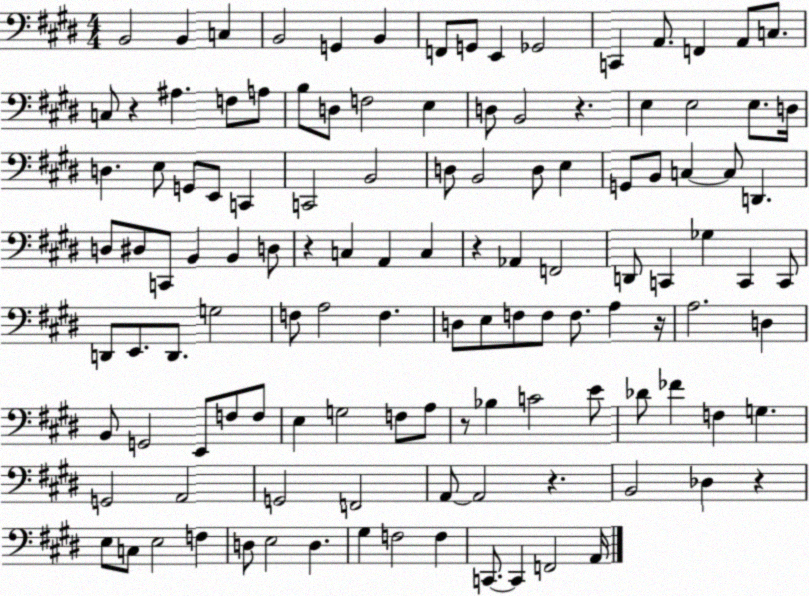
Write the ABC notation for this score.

X:1
T:
M:4/4
L:1/8
K:E clef=bass
B,,4 B,,2 =C,2 | B,,4 =G,,2 B,,2 | =F,, =G,, E,,2 _G,,4 | =C,,2 A,,3/2 =F,,2 A,, =C,3/2 |
=C, z2 ^A,3 =F, =A, | B, =D, =F,4 E,2 | =D, B,,4 z3 | E,2 E,4 E,3/2 =D,/2 |
=D,3 E, =G,, E,, =C,,2 | =C,,4 B,,4 | =D, B,,4 =D, E,2 | =G,, B,, =C,2- =C, =D,,3 |
=D, ^D, =C,, B,,2 B,,2 =D, | z2 =C,2 A,,2 =C,2 | z2 _A,,2 =F,,4 | =D,, =C,,2 _G,2 =C,,2 =C,, |
=D,, E,,3/2 =D,,3/2 =G,4 | =F, A,4 =F,3 | =D, E, =F, =F, =F,3/2 A,2 z/2 | A,6 =D,2 |
B,, =G,,4 E,, =F, =F, | E,2 =G,4 =F, A, | z _B,2 =C4 E | _D _F2 =F,2 =G,3 |
=G,,4 A,,4 | =G,,4 =F,,4 | A,,- A,,4 z3 | B,,4 _D,2 z2 |
E, =C, E,4 =F,2 | =D, E,4 =D,3 | G,2 =F,4 =F,2 | =C,,3/2- =C,,2 =F,,4 A,,/2 |]